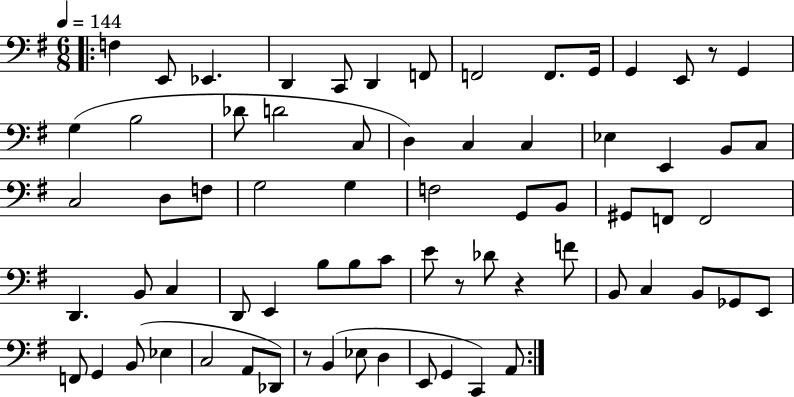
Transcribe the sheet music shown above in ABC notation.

X:1
T:
M:6/8
L:1/8
Q:1/4=144
K:G clef=bass
|: =F,2 E,, _E,,3 | D,,2 C,, D,,2 =F,, | =F,,4 =F,,3/2 G,,/2 | G,,2 E,, z G,,2 |
(G,2 B,4 | _D =D4 C, | D,2) C,2 C,2 | _E,2 =E,,2 B,, C, |
C,4 D, =F, | G,4 G,2 | =F,4 G,, B,, | ^G,, =F,, =F,,4 |
D,,3 B,, C,2 | D,, E,,2 B, B, C | E z _D z2 =F | B,, C,2 B,, _G,, E,, |
=F,, G,,2 (B,, _E,2 | C,4 A,, _D,,) | z (B,,2 _E, D,2 | E,, G,,2 C,,2) A,, :|